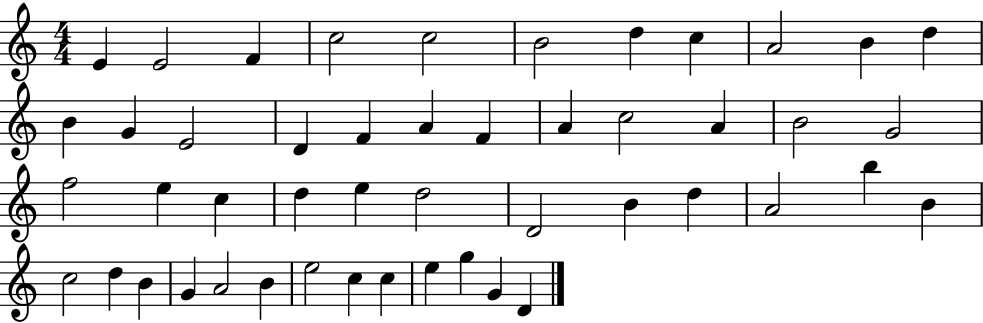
X:1
T:
M:4/4
L:1/8
K:C
E2 E4 F2 | c4 c4 | B4 d2 c2 | A4 B2 d2 |
B2 G2 E4 | D2 F2 A2 F2 | A2 c4 A2 | B4 G4 |
f4 e2 c2 | d2 e2 d4 | D4 B2 d2 | A4 b2 B2 |
c4 d2 B2 | G2 A4 B2 | e4 c2 c2 | e2 g2 G2 D2 |]